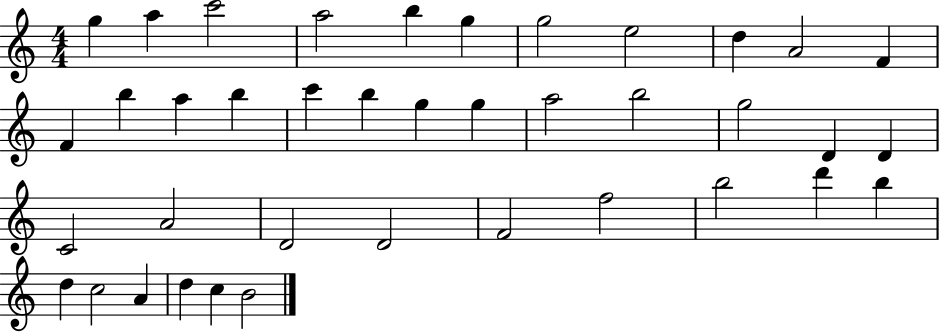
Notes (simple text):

G5/q A5/q C6/h A5/h B5/q G5/q G5/h E5/h D5/q A4/h F4/q F4/q B5/q A5/q B5/q C6/q B5/q G5/q G5/q A5/h B5/h G5/h D4/q D4/q C4/h A4/h D4/h D4/h F4/h F5/h B5/h D6/q B5/q D5/q C5/h A4/q D5/q C5/q B4/h